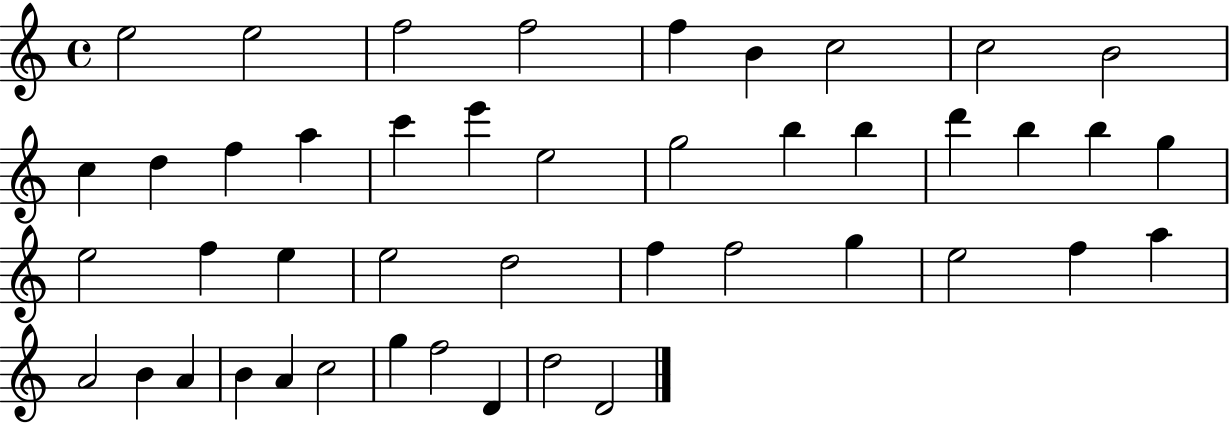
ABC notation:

X:1
T:
M:C
L:1/8
K:C
e4 e4 | f4 f4 | f2 B2 c4 | c4 B4 |
c2 d2 f2 a2 | c'2 e'2 e4 | g4 b2 b2 | d'2 b2 b2 g2 |
e4 f2 e2 | e4 d4 | f2 f4 g2 | e4 f2 a2 |
A4 B2 A2 | B2 A2 c4 | g2 f4 D2 | d4 D4 |]